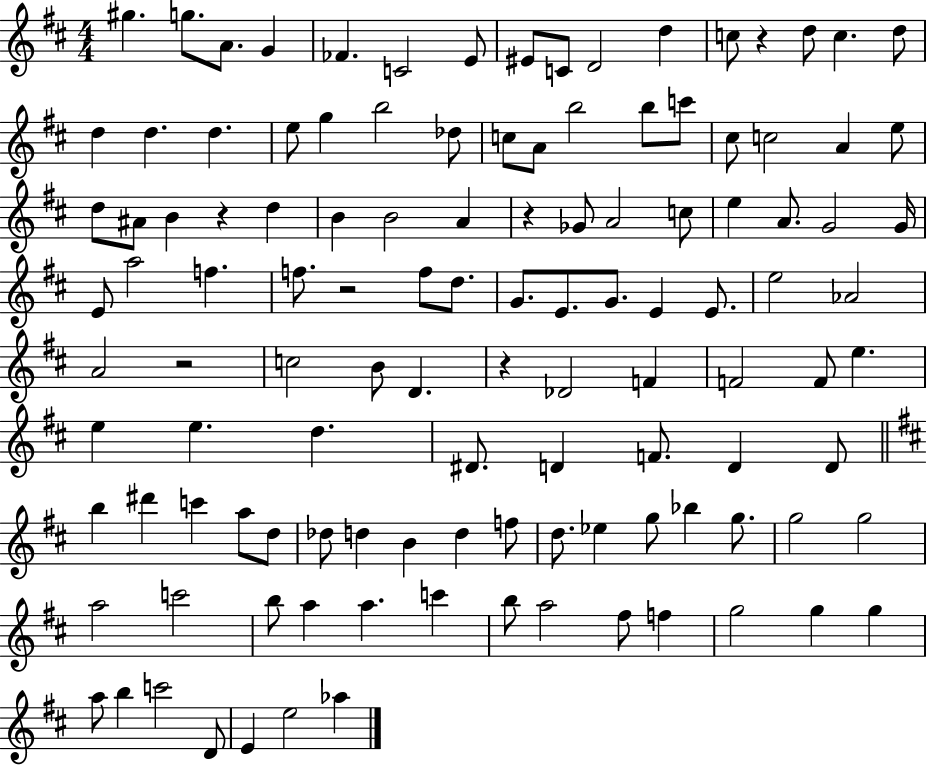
{
  \clef treble
  \numericTimeSignature
  \time 4/4
  \key d \major
  gis''4. g''8. a'8. g'4 | fes'4. c'2 e'8 | eis'8 c'8 d'2 d''4 | c''8 r4 d''8 c''4. d''8 | \break d''4 d''4. d''4. | e''8 g''4 b''2 des''8 | c''8 a'8 b''2 b''8 c'''8 | cis''8 c''2 a'4 e''8 | \break d''8 ais'8 b'4 r4 d''4 | b'4 b'2 a'4 | r4 ges'8 a'2 c''8 | e''4 a'8. g'2 g'16 | \break e'8 a''2 f''4. | f''8. r2 f''8 d''8. | g'8. e'8. g'8. e'4 e'8. | e''2 aes'2 | \break a'2 r2 | c''2 b'8 d'4. | r4 des'2 f'4 | f'2 f'8 e''4. | \break e''4 e''4. d''4. | dis'8. d'4 f'8. d'4 d'8 | \bar "||" \break \key d \major b''4 dis'''4 c'''4 a''8 d''8 | des''8 d''4 b'4 d''4 f''8 | d''8. ees''4 g''8 bes''4 g''8. | g''2 g''2 | \break a''2 c'''2 | b''8 a''4 a''4. c'''4 | b''8 a''2 fis''8 f''4 | g''2 g''4 g''4 | \break a''8 b''4 c'''2 d'8 | e'4 e''2 aes''4 | \bar "|."
}